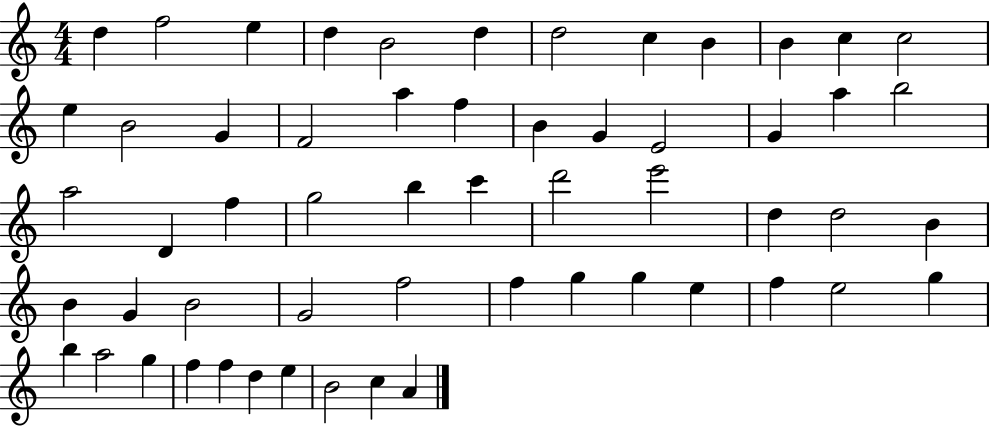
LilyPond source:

{
  \clef treble
  \numericTimeSignature
  \time 4/4
  \key c \major
  d''4 f''2 e''4 | d''4 b'2 d''4 | d''2 c''4 b'4 | b'4 c''4 c''2 | \break e''4 b'2 g'4 | f'2 a''4 f''4 | b'4 g'4 e'2 | g'4 a''4 b''2 | \break a''2 d'4 f''4 | g''2 b''4 c'''4 | d'''2 e'''2 | d''4 d''2 b'4 | \break b'4 g'4 b'2 | g'2 f''2 | f''4 g''4 g''4 e''4 | f''4 e''2 g''4 | \break b''4 a''2 g''4 | f''4 f''4 d''4 e''4 | b'2 c''4 a'4 | \bar "|."
}